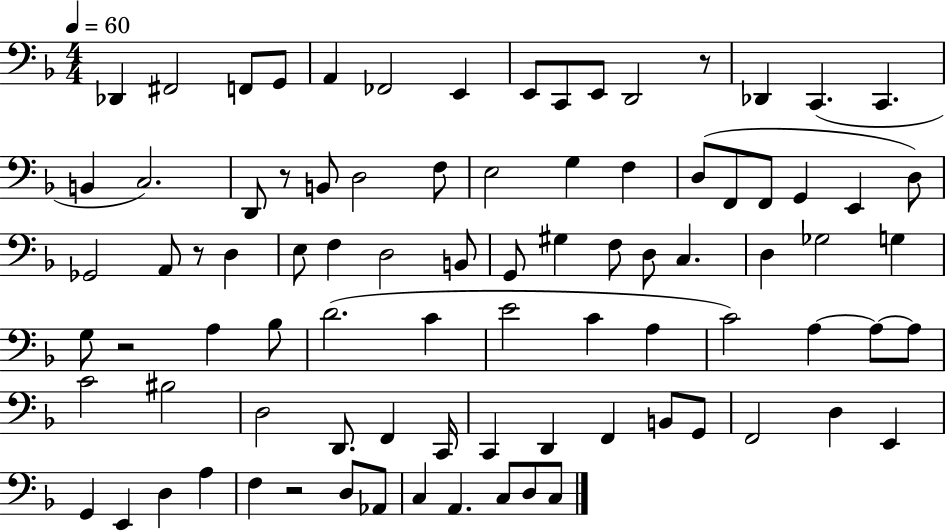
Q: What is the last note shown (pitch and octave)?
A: C3